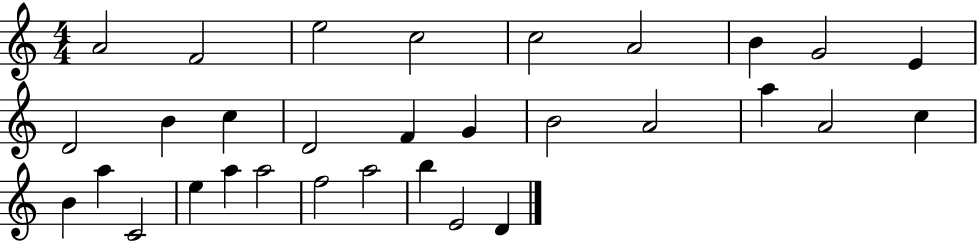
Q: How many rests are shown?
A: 0